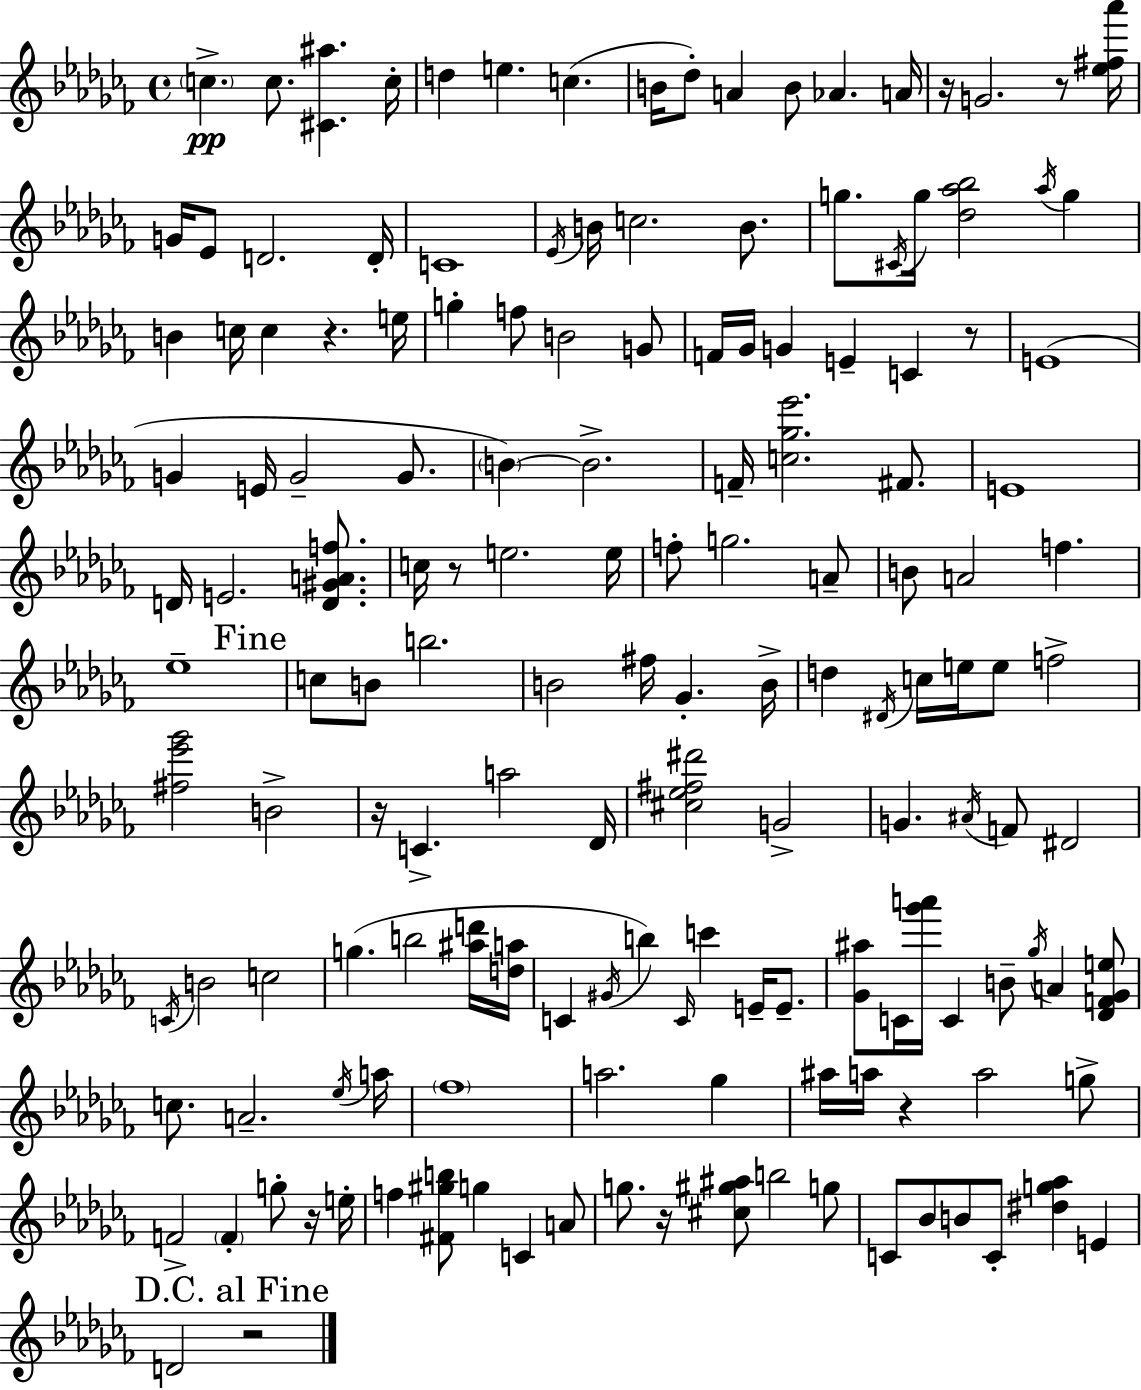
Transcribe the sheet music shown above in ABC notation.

X:1
T:
M:C
L:1/8
K:Abm
!pp!!accent!=c3 =c3/2 [^C^a]3 .=c/2 | =d2 =e3 (=c3 | =B/2 .d) =A2 =B _A3 =A/2 | z/2 =G6 z [e^fa']/2 |
=G/2 E =D6 .=D/2 | =C8 | {/E/2} =B/2 =c6 =B3/2 | =g3/2 {/^C/2} =g/2 [dab]4 {/a/2} =g2 |
=B2 =c/2 =c2 z3 =e/2 | .=g2 =f =B4 =G | =F/2 G/2 =G2 !tenuto!=E2 =C2 z | (=E8 |
=G2 =E/2 !tenuto!=G4 =G3/2 | =B2-) !accent!=B6 | !tenuto!=F/2 [=cge']6 ^F3/2 | =E8 |
=D/2 =E6 [=D^G=A=f]3/2 | =c/2 z =e6 =e/2 | .=f =g6 !tenuto!=A | =B =A4 =f3 |
!tenuto!e8 "^Fine"| =c =B =b6 | =B4 ^f/2 .G3 !accent!=B/2 | =d2 {/^D/2} =c/2 =e/2 =e !accent!=f4 |
[^fe'g']4 !accent!=B4 | z/2 !accent!=C3 =a4 D/2 | [^ce^f^d']4 !accent!=G4 | =G3 {/^A/2} =F ^D4 |
{/=C/2} =B4 =c4 | (=g3 =b4 [^a=d']/2 [=d=a]/2 | =C2 {/^G/2} =b2) {=C/2} =c'2 !tenuto!=E/2 !tenuto!=E3/2 | [G^a] =C/2 [g'=a']/2 =C2 !tenuto!=B {/g/2} =A2 [D=FG=e] |
=c3/2 !tenuto!=A6 {/e/2} =a/2 | f8 | =a6 g2 | ^a/2 =a/2 z2 =a4 !accent!=g |
!accent!=F4 .=F2 .=g z/2 .=e/2 | =f2 [^F^g=b] =g2 =C2 =A | =g3/2 z/2 [^c^g^a] =b4 =g | =C B =B .=C [^d=ga]2 =E2 |
=D4 z4 "^D.C. al Fine"|]